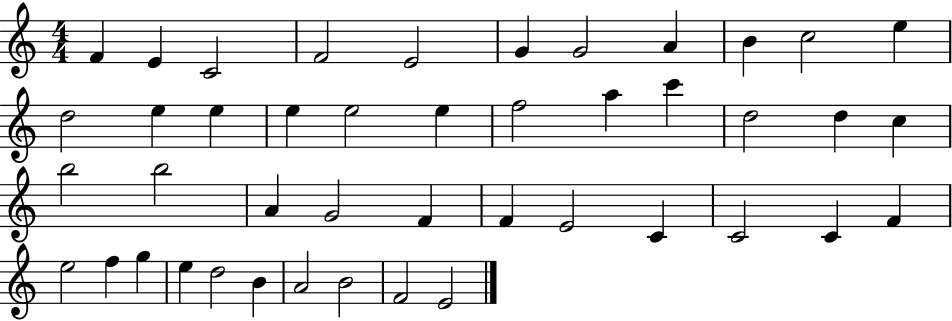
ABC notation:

X:1
T:
M:4/4
L:1/8
K:C
F2 E2 C4 | F4 E4 | G2 G4 A2 | B2 c4 e2 |
d4 e2 e2 | e2 e4 e2 | f4 a2 c'2 | d4 d2 c2 |
b4 b4 | A2 G4 F2 | F2 E4 C2 | C4 C2 F2 |
e4 f2 g2 | e2 d4 B2 | A4 B4 | F4 E4 |]